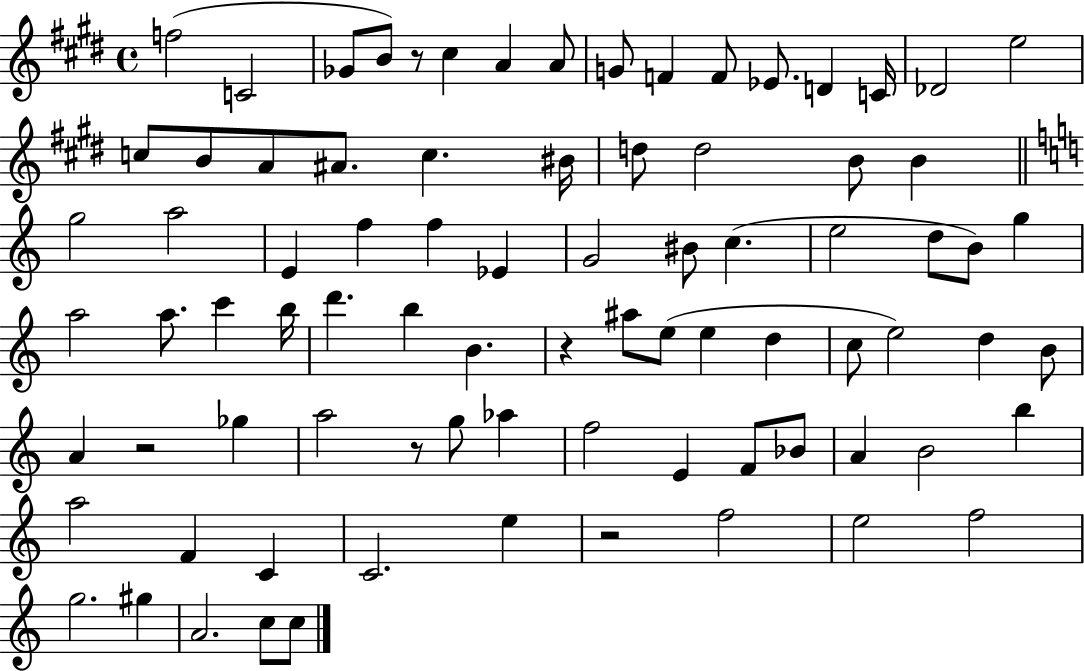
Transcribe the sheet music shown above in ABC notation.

X:1
T:
M:C
L:1/8
K:E
(=f4 =C4 | _G B) z c2 A2 A | =G =F2 =F _E3/2 =D2 =C/2 | _D4 e4 |
=c B A ^A3/2 =c3 ^B/2 | =d =d4 B B2 ||
K:C
g4 a4 | E2 f2 f2 _E2 | G4 ^B (c3 | e4 d B) g2 |
a4 a3/2 c'2 b/2 | d'3 b2 B3 | z2 ^a (e e2 d2 | c e4) d2 B |
A2 z4 _g2 | a4 z g _a2 | f4 E2 F _B | A2 B4 b2 |
a4 F2 C2 | C6 e2 | z4 f4 | e4 f4 |
g6 ^g2 | A6 c c |]